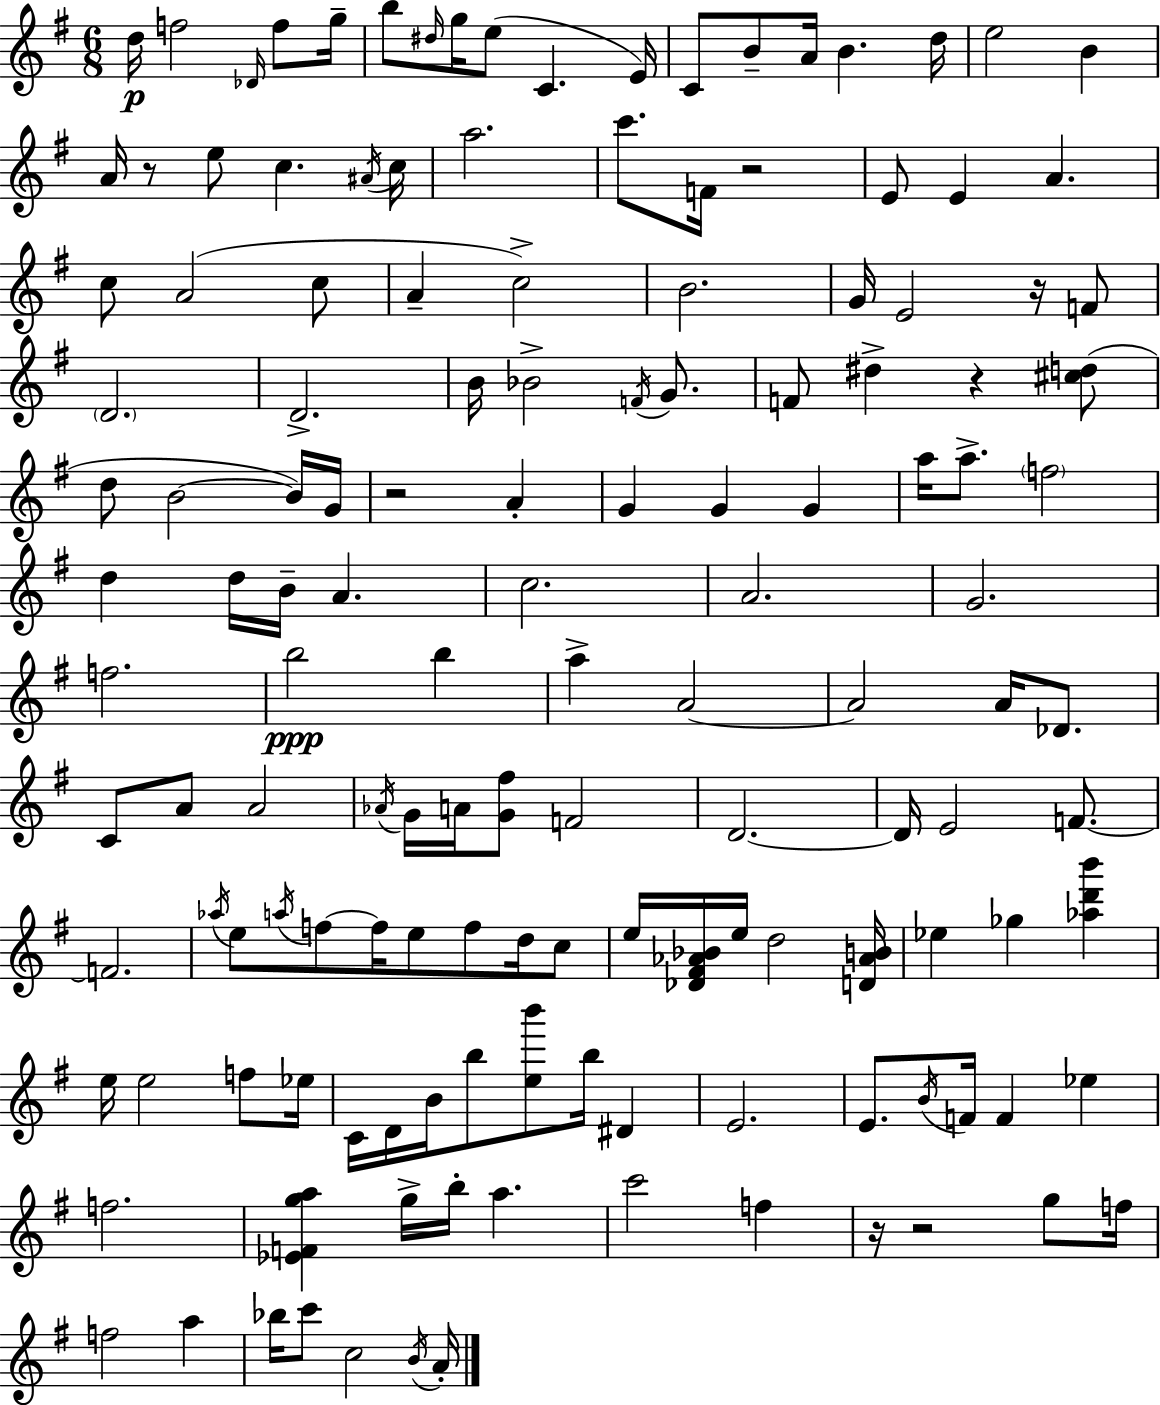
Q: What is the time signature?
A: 6/8